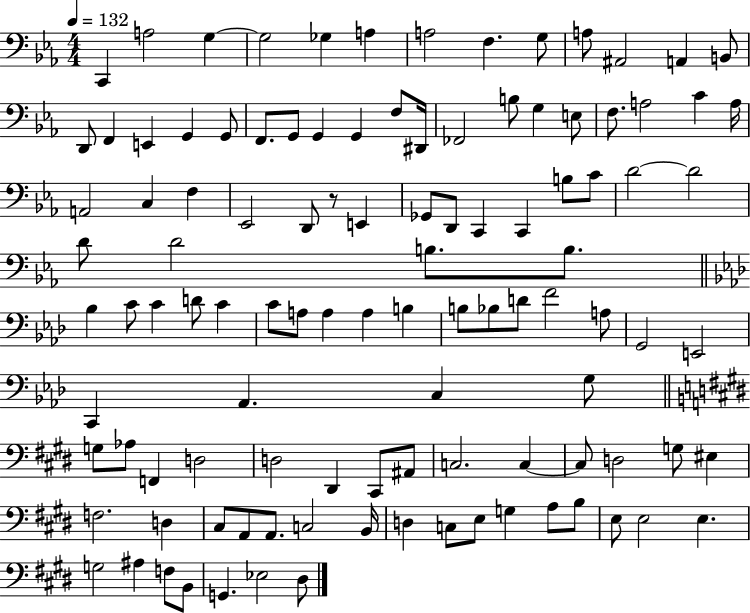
C2/q A3/h G3/q G3/h Gb3/q A3/q A3/h F3/q. G3/e A3/e A#2/h A2/q B2/e D2/e F2/q E2/q G2/q G2/e F2/e. G2/e G2/q G2/q F3/e D#2/s Fb2/h B3/e G3/q E3/e F3/e. A3/h C4/q A3/s A2/h C3/q F3/q Eb2/h D2/e R/e E2/q Gb2/e D2/e C2/q C2/q B3/e C4/e D4/h D4/h D4/e D4/h B3/e. B3/e. Bb3/q C4/e C4/q D4/e C4/q C4/e A3/e A3/q A3/q B3/q B3/e Bb3/e D4/e F4/h A3/e G2/h E2/h C2/q Ab2/q. C3/q G3/e G3/e Ab3/e F2/q D3/h D3/h D#2/q C#2/e A#2/e C3/h. C3/q C3/e D3/h G3/e E#3/q F3/h. D3/q C#3/e A2/e A2/e. C3/h B2/s D3/q C3/e E3/e G3/q A3/e B3/e E3/e E3/h E3/q. G3/h A#3/q F3/e B2/e G2/q. Eb3/h D#3/e